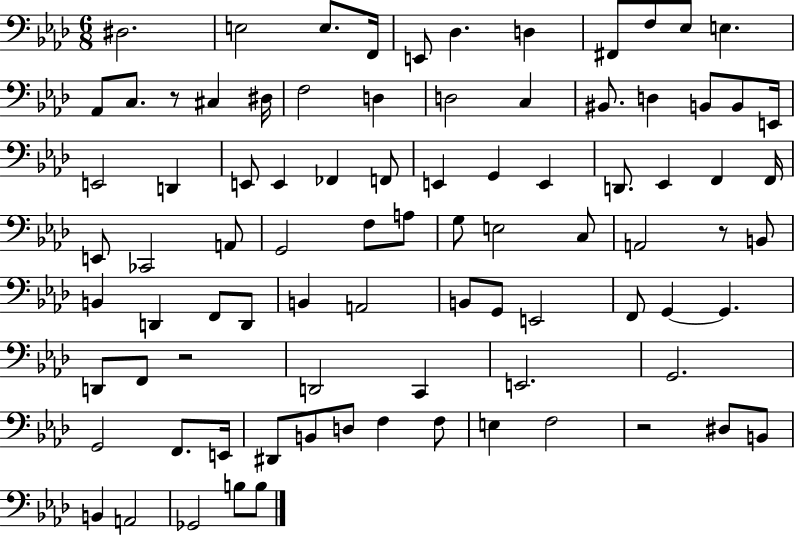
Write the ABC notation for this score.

X:1
T:
M:6/8
L:1/8
K:Ab clef=bass
^D,6 | =E,4 =E,3/2 F,,/2 | =E,, D,3 =D,2 | ^F,, =F, E, =E,3 |
A,, C,3/2 z ^C,2 ^D,/2 | F,4 =D,2 | =D,4 C,2 | ^B,,3/2 =D,2 =B,, =B,, =E,,/2 |
=E,,4 =D,,2 | =E,, =E,,2 _F,,2 =F,, | =E,,2 G,,2 =E,,2 | =D,,3/2 E,,2 F,,2 F,,/2 |
=E,, _C,,4 =A,, | G,,4 F, =A, | G, =E,4 C, | =A,,4 z =B,, |
=B,,2 =D,,2 F,, =D,, | =B,,2 =A,,4 | =B,, G,, =E,,4 | F,, G,,2- G,,3 |
=D,, F,, z4 | =D,,4 C,,2 | =E,,6 | G,,6 |
G,,4 F,,3/2 =E,,/2 | ^D,, =B,, =D, F,2 F, | =E,2 F,4 | z4 ^D, =B,, |
=B,,2 =A,,4 | _G,,4 =B, =B, |]